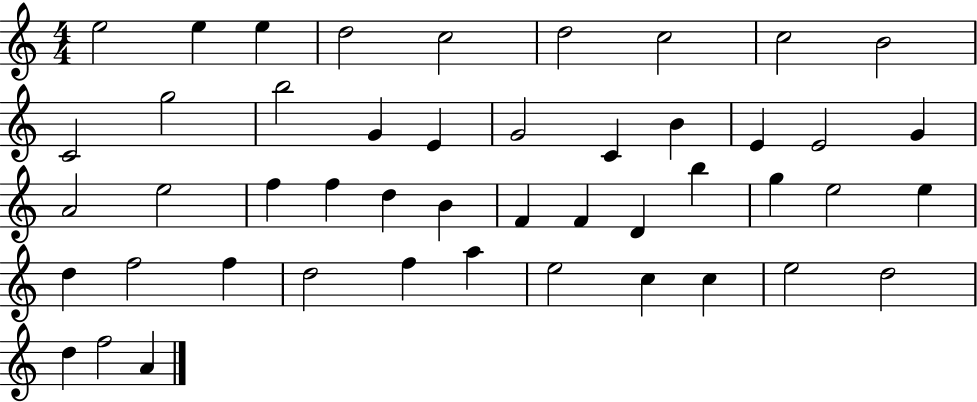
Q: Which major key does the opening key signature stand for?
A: C major